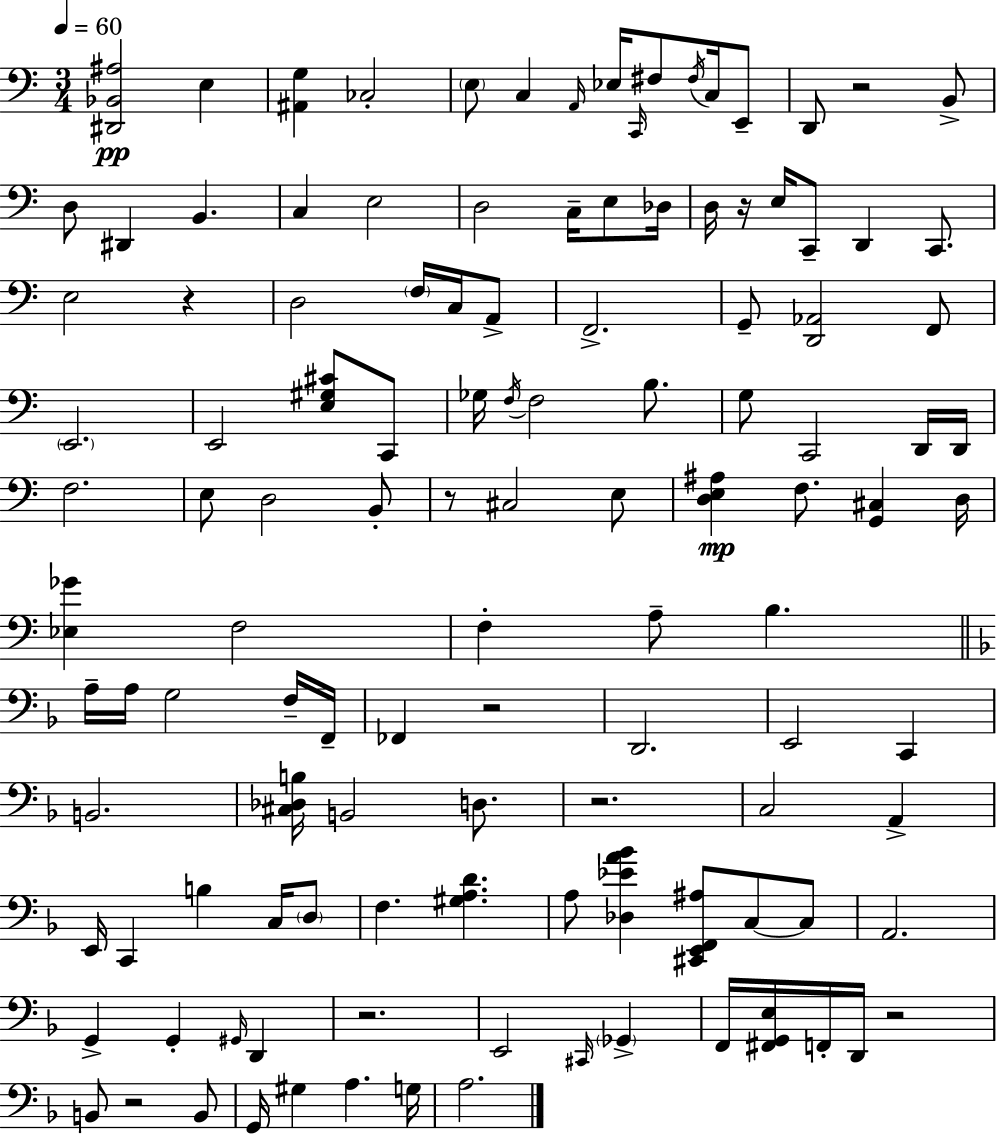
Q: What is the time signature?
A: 3/4